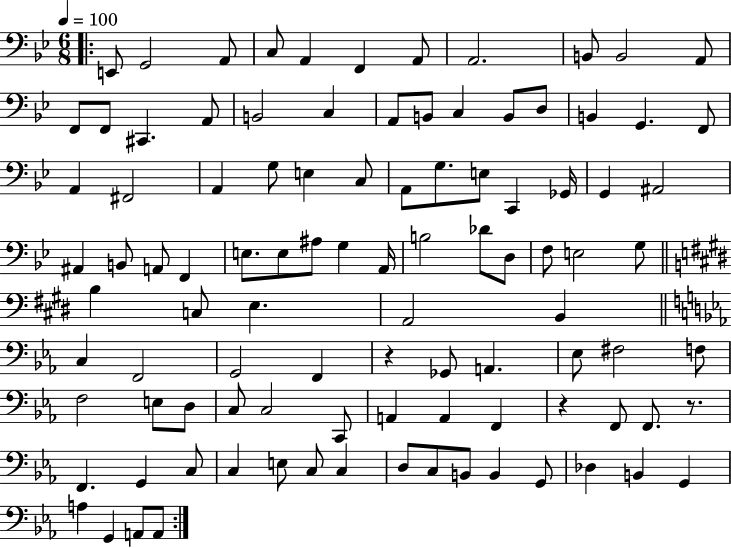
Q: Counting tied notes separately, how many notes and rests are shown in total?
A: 100